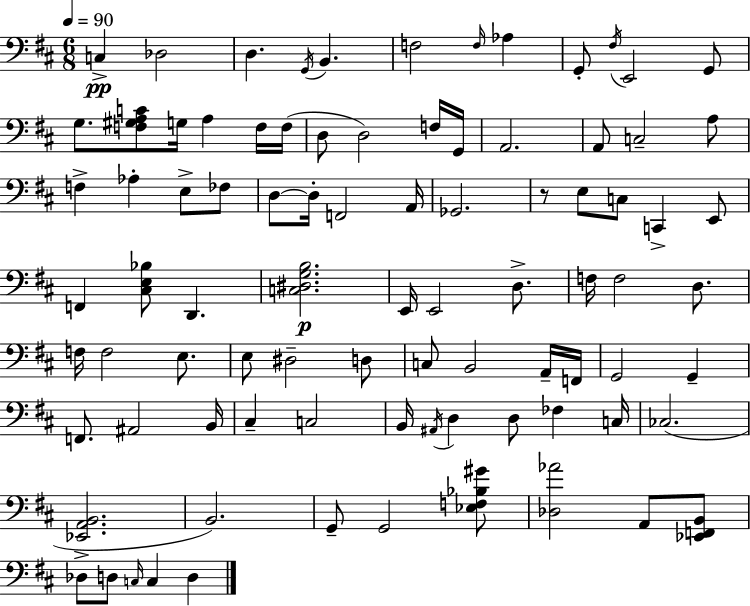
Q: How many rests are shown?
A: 1